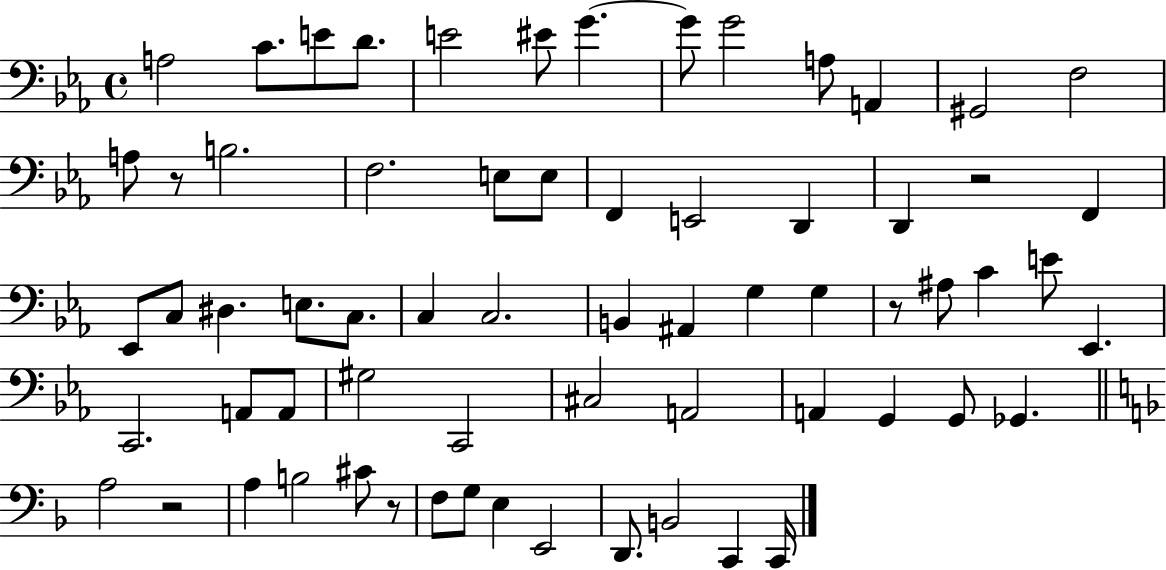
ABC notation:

X:1
T:
M:C
L:1/8
K:Eb clef=bass
=A,4 C3/2 =E D3/2 | =E4 ^E G3- | G G4 =A, =A,,2 | ^G,,4 F,4 |
=A, z =B,6 | F,6 =E, =E, | F,,2 =E,,4 D,,2 | D,,2 z4 F,,2 |
E,, C, ^D,3 =E,3/2 C,3/2 | C,2 C,6 | =B,,2 ^A,,2 G,2 G,2 | z ^A, C2 =E _E,,3 |
C,,6 =A,, =A,, | ^G,4 C,,4 | ^C,4 =A,,4 | =A,,2 G,,2 G,, _G,,3 ||
K:F clef=bass
A,4 z4 | A,2 =B,4 ^C z | F, G, E,2 E,,4 | D,,3/2 =B,,4 C,,2 C,,/2 |]